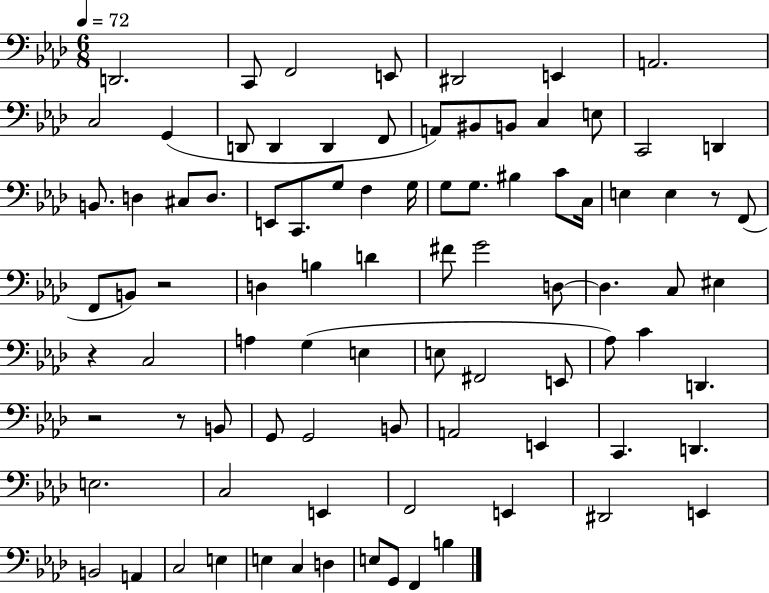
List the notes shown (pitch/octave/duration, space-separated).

D2/h. C2/e F2/h E2/e D#2/h E2/q A2/h. C3/h G2/q D2/e D2/q D2/q F2/e A2/e B#2/e B2/e C3/q E3/e C2/h D2/q B2/e. D3/q C#3/e D3/e. E2/e C2/e. G3/e F3/q G3/s G3/e G3/e. B#3/q C4/e C3/s E3/q E3/q R/e F2/e F2/e B2/e R/h D3/q B3/q D4/q F#4/e G4/h D3/e D3/q. C3/e E#3/q R/q C3/h A3/q G3/q E3/q E3/e F#2/h E2/e Ab3/e C4/q D2/q. R/h R/e B2/e G2/e G2/h B2/e A2/h E2/q C2/q. D2/q. E3/h. C3/h E2/q F2/h E2/q D#2/h E2/q B2/h A2/q C3/h E3/q E3/q C3/q D3/q E3/e G2/e F2/q B3/q